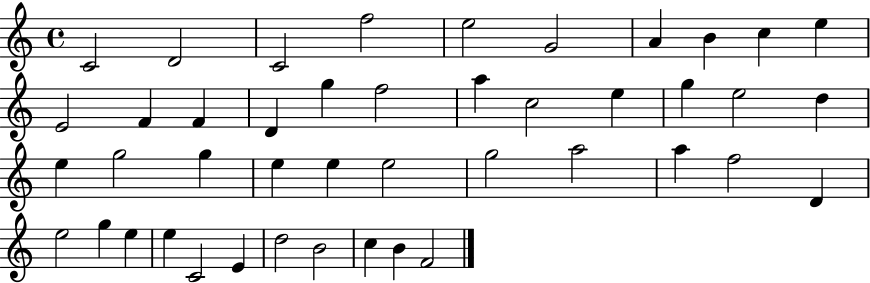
{
  \clef treble
  \time 4/4
  \defaultTimeSignature
  \key c \major
  c'2 d'2 | c'2 f''2 | e''2 g'2 | a'4 b'4 c''4 e''4 | \break e'2 f'4 f'4 | d'4 g''4 f''2 | a''4 c''2 e''4 | g''4 e''2 d''4 | \break e''4 g''2 g''4 | e''4 e''4 e''2 | g''2 a''2 | a''4 f''2 d'4 | \break e''2 g''4 e''4 | e''4 c'2 e'4 | d''2 b'2 | c''4 b'4 f'2 | \break \bar "|."
}